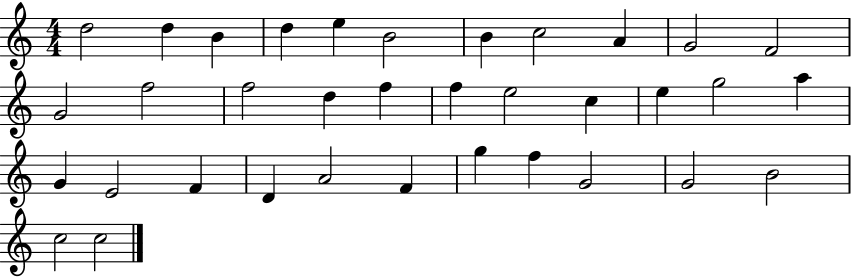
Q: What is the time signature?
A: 4/4